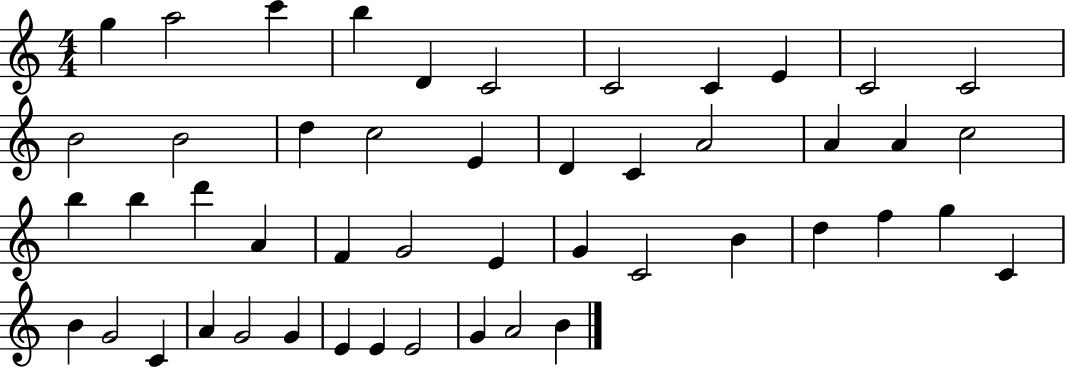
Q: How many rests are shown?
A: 0